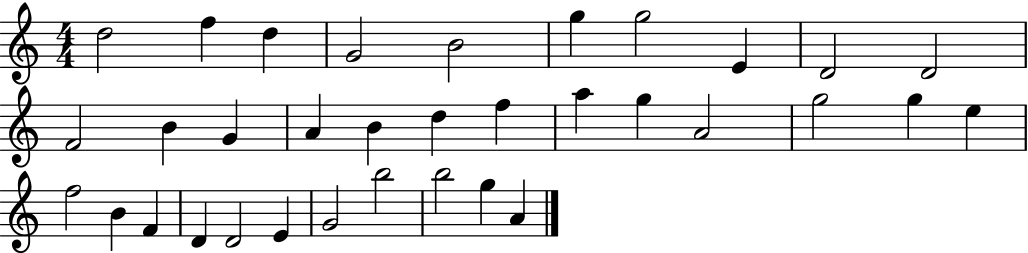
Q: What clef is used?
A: treble